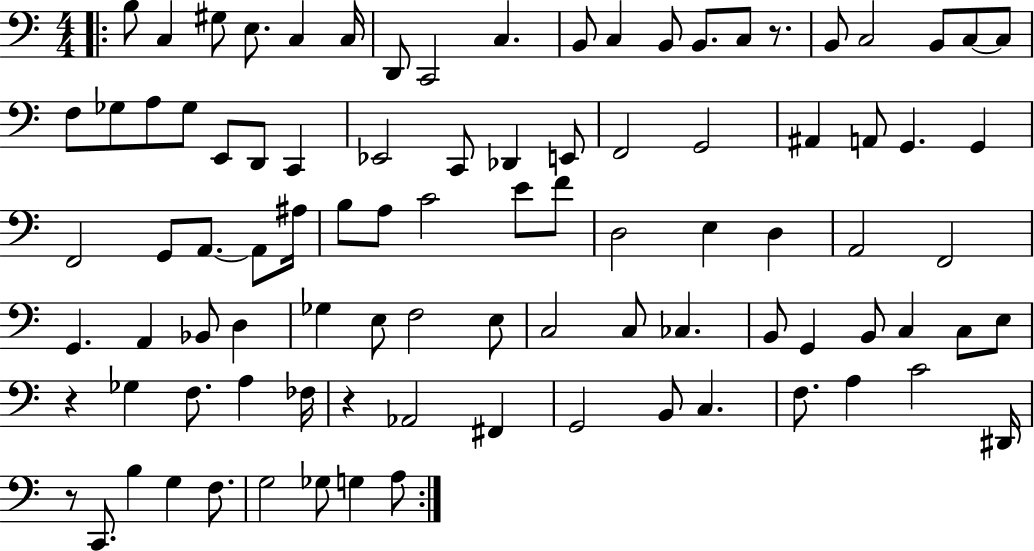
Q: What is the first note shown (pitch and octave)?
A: B3